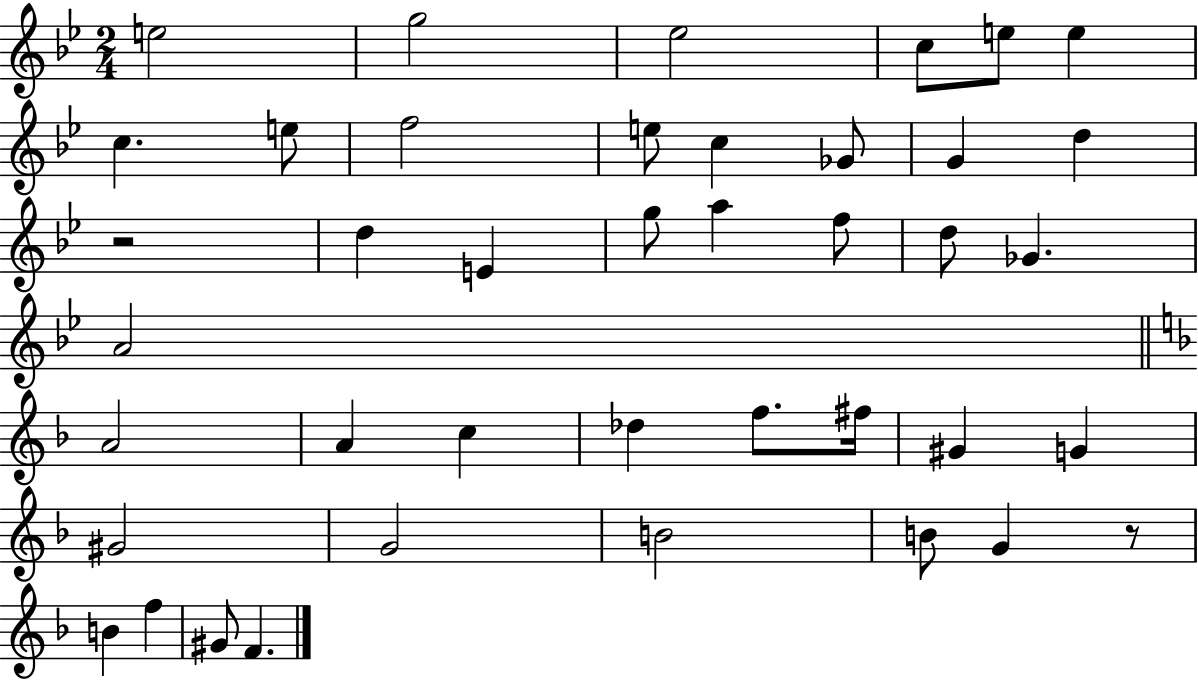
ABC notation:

X:1
T:
M:2/4
L:1/8
K:Bb
=e4 | g4 | e4 | c =e =e2 |
c3 =e | f4 | =e c2 _G | G2 d2 |
z4 | d2 =E2 | g a2 f | d _G3 |
A4 ||
K:Dm
A4 | A2 c2 | _d2 f3/2 ^f/2 | ^G2 =G2 |
^G4 | G4 | =B4 | =B G2 z |
=B2 f2 | ^G F3 |]